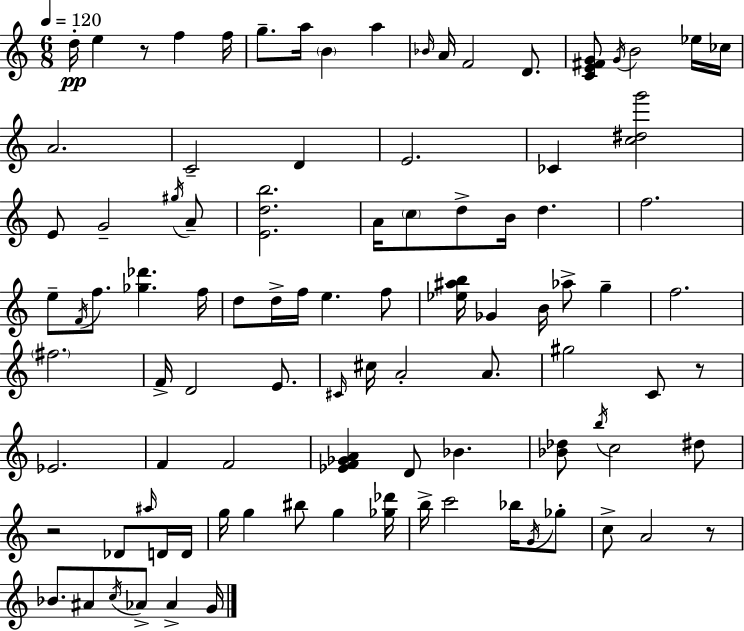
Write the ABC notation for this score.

X:1
T:
M:6/8
L:1/8
Q:1/4=120
K:Am
!pp!.d/2 e2 z f2 f/2 | !tenuto!g3/2 a/2 B2 a2 | {_B/2} A/2 F4 D3/2 | [CE^FG] {/G/2} B4 _e/2 _c/2 |
A6 | !tenuto!C4 D2 | E6 | _C2 [=c^dg']4 |
E !tenuto!G4 {/^g/2} !tenuto!A | [Edb]6 | A/2 c !accent!d B/2 d3 | f6 |
!tenuto!e {/F/2} f3/2 [_g_d']3 f/2 | d !accent!d/2 f/2 e3 f | [_e^ab]/2 _G2 B/2 !accent!_a !tenuto!=g2 | f6 |
^f6 | !accent!F/2 D4 E3/2 | {^C/2} ^c/2 .A4 A3/2 | ^g4 C z |
_E6 | F2 F4 | [_EF_GA]2 D _B3 | [_B_d] {/=b/2} c4 ^d |
z4 _D {^a/2} =D/2 =D/2 | g/2 g2 ^b g2 [_g_d']/2 | !accent!b/2 c'4 _b/2 {/G/2} ._g | !accent!c A4 z |
_B3/2 ^A {/c/2} !accent!_A !accent!_A2 G/2 |]